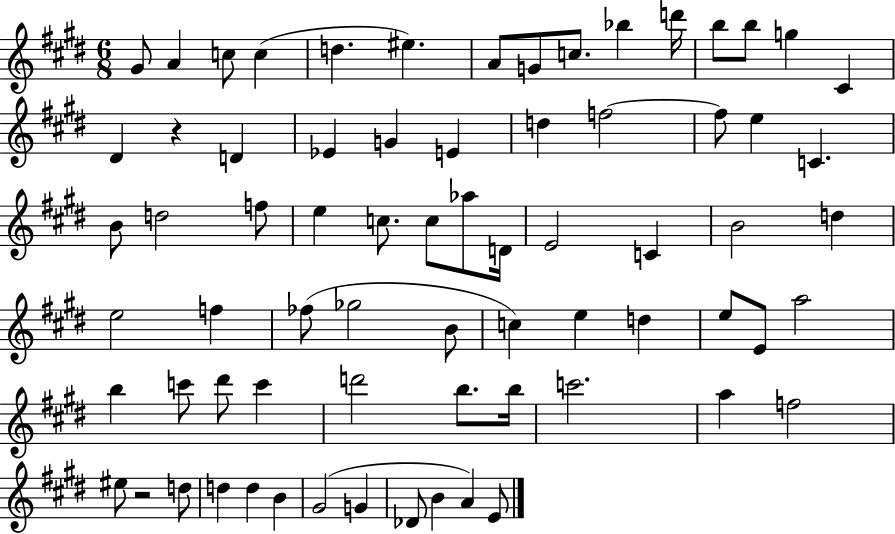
G#4/e A4/q C5/e C5/q D5/q. E#5/q. A4/e G4/e C5/e. Bb5/q D6/s B5/e B5/e G5/q C#4/q D#4/q R/q D4/q Eb4/q G4/q E4/q D5/q F5/h F5/e E5/q C4/q. B4/e D5/h F5/e E5/q C5/e. C5/e Ab5/e D4/s E4/h C4/q B4/h D5/q E5/h F5/q Fb5/e Gb5/h B4/e C5/q E5/q D5/q E5/e E4/e A5/h B5/q C6/e D#6/e C6/q D6/h B5/e. B5/s C6/h. A5/q F5/h E#5/e R/h D5/e D5/q D5/q B4/q G#4/h G4/q Db4/e B4/q A4/q E4/e